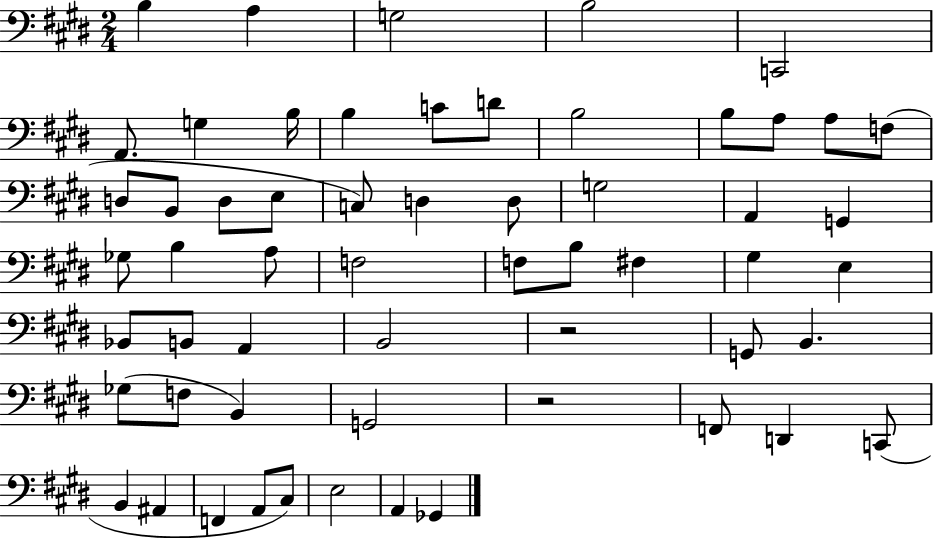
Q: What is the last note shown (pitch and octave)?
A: Gb2